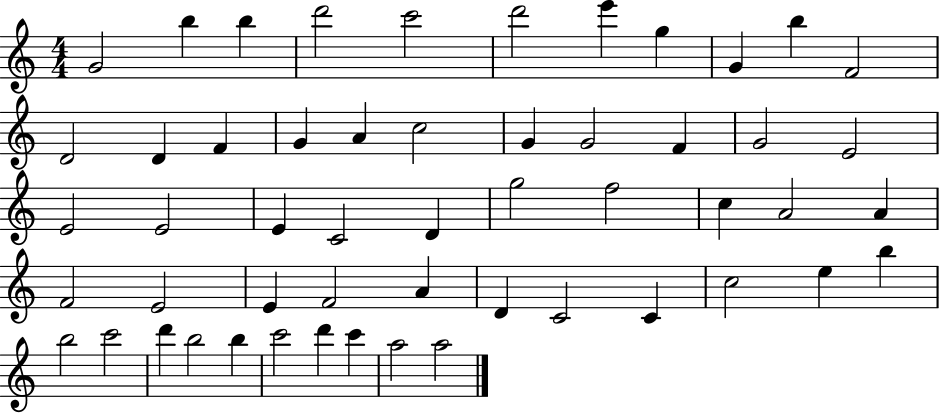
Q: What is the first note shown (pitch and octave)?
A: G4